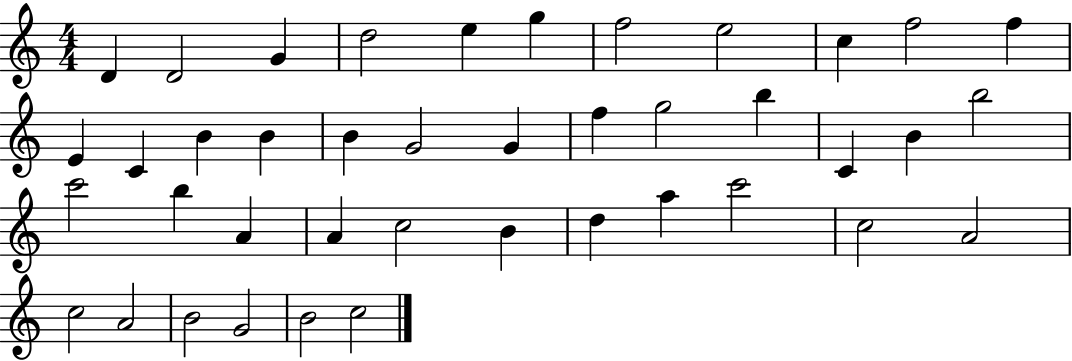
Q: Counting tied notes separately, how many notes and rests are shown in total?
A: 41